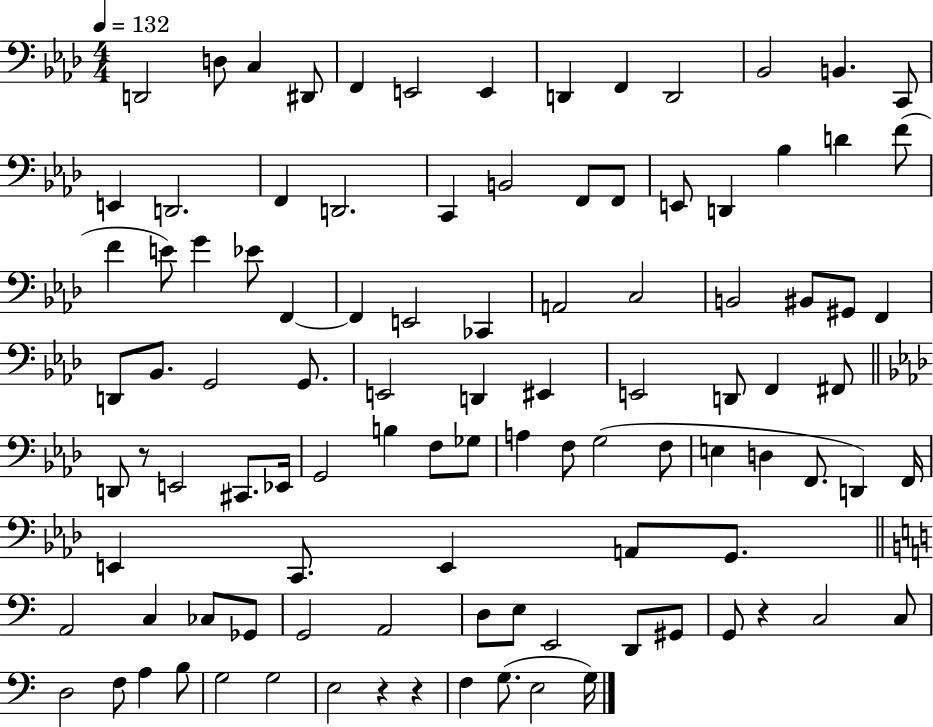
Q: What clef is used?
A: bass